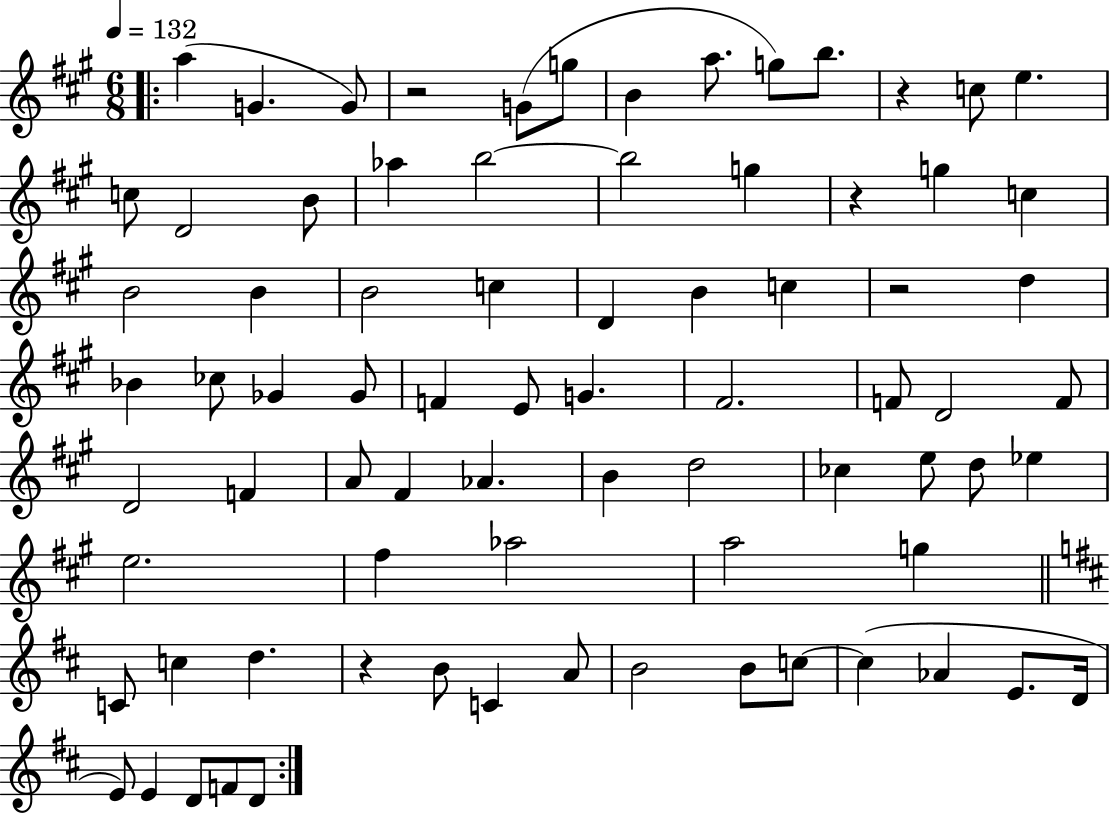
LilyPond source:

{
  \clef treble
  \numericTimeSignature
  \time 6/8
  \key a \major
  \tempo 4 = 132
  \repeat volta 2 { \bar ".|:" a''4( g'4. g'8) | r2 g'8( g''8 | b'4 a''8. g''8) b''8. | r4 c''8 e''4. | \break c''8 d'2 b'8 | aes''4 b''2~ | b''2 g''4 | r4 g''4 c''4 | \break b'2 b'4 | b'2 c''4 | d'4 b'4 c''4 | r2 d''4 | \break bes'4 ces''8 ges'4 ges'8 | f'4 e'8 g'4. | fis'2. | f'8 d'2 f'8 | \break d'2 f'4 | a'8 fis'4 aes'4. | b'4 d''2 | ces''4 e''8 d''8 ees''4 | \break e''2. | fis''4 aes''2 | a''2 g''4 | \bar "||" \break \key d \major c'8 c''4 d''4. | r4 b'8 c'4 a'8 | b'2 b'8 c''8~ | c''4( aes'4 e'8. d'16 | \break e'8) e'4 d'8 f'8 d'8 | }
}